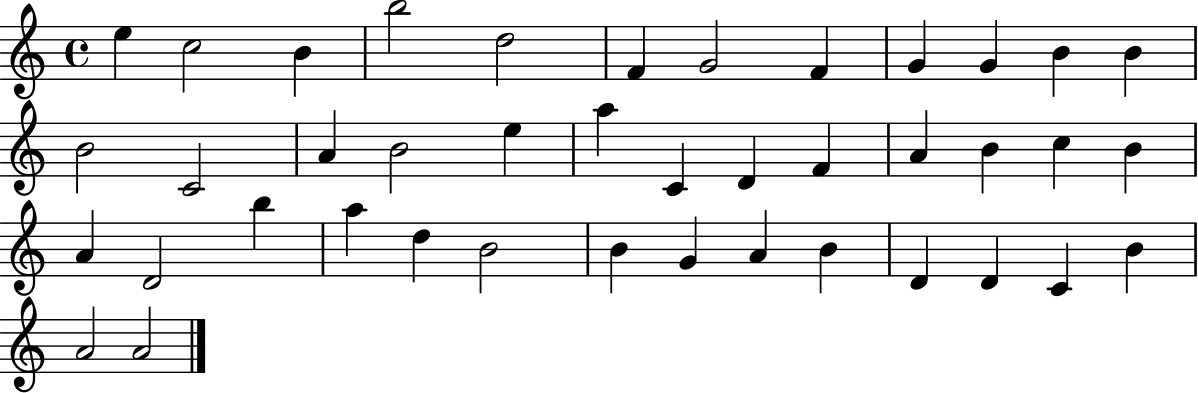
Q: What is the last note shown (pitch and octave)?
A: A4